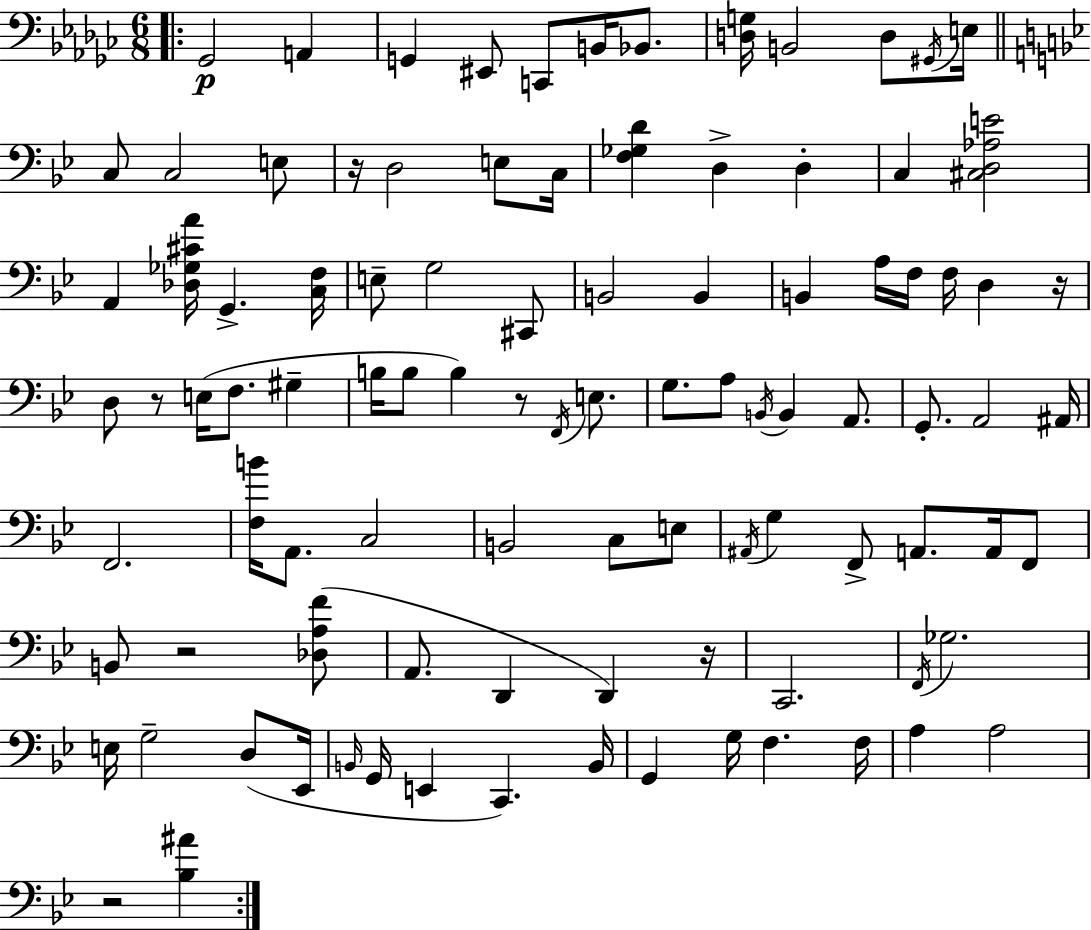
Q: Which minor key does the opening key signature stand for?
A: Eb minor